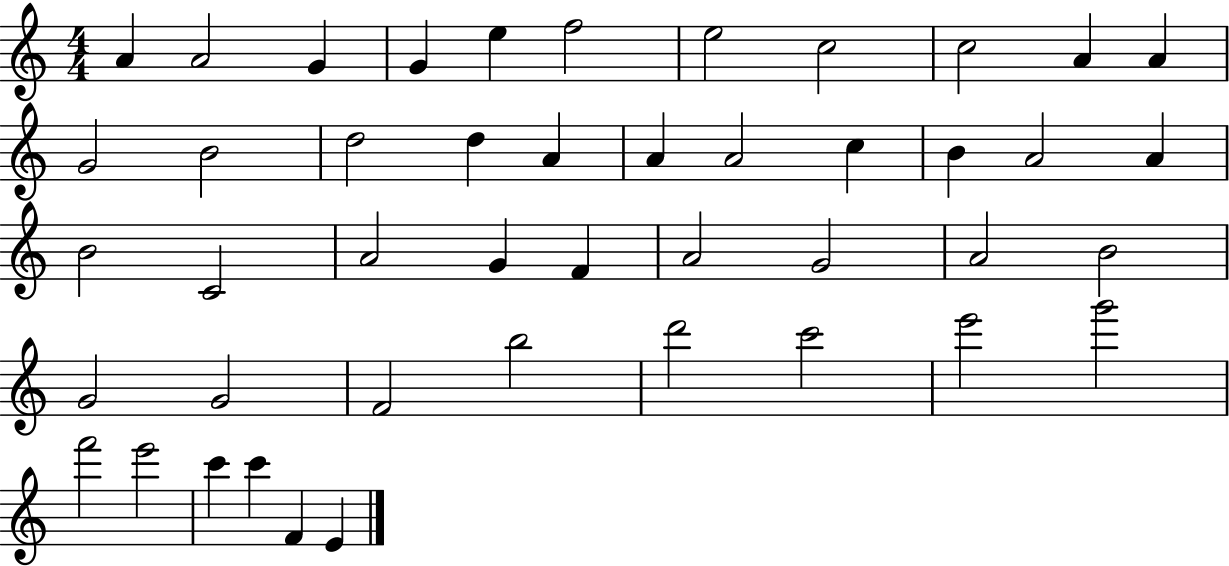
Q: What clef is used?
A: treble